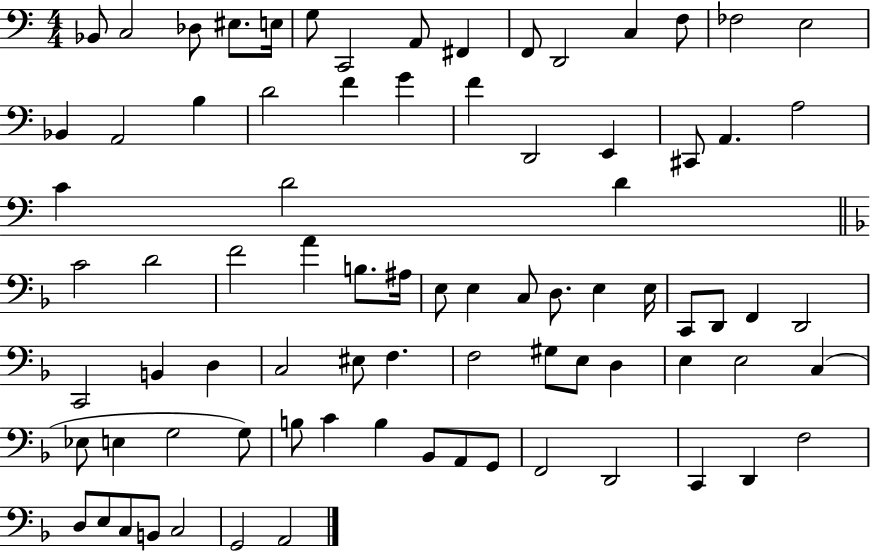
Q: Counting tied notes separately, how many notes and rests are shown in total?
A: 81